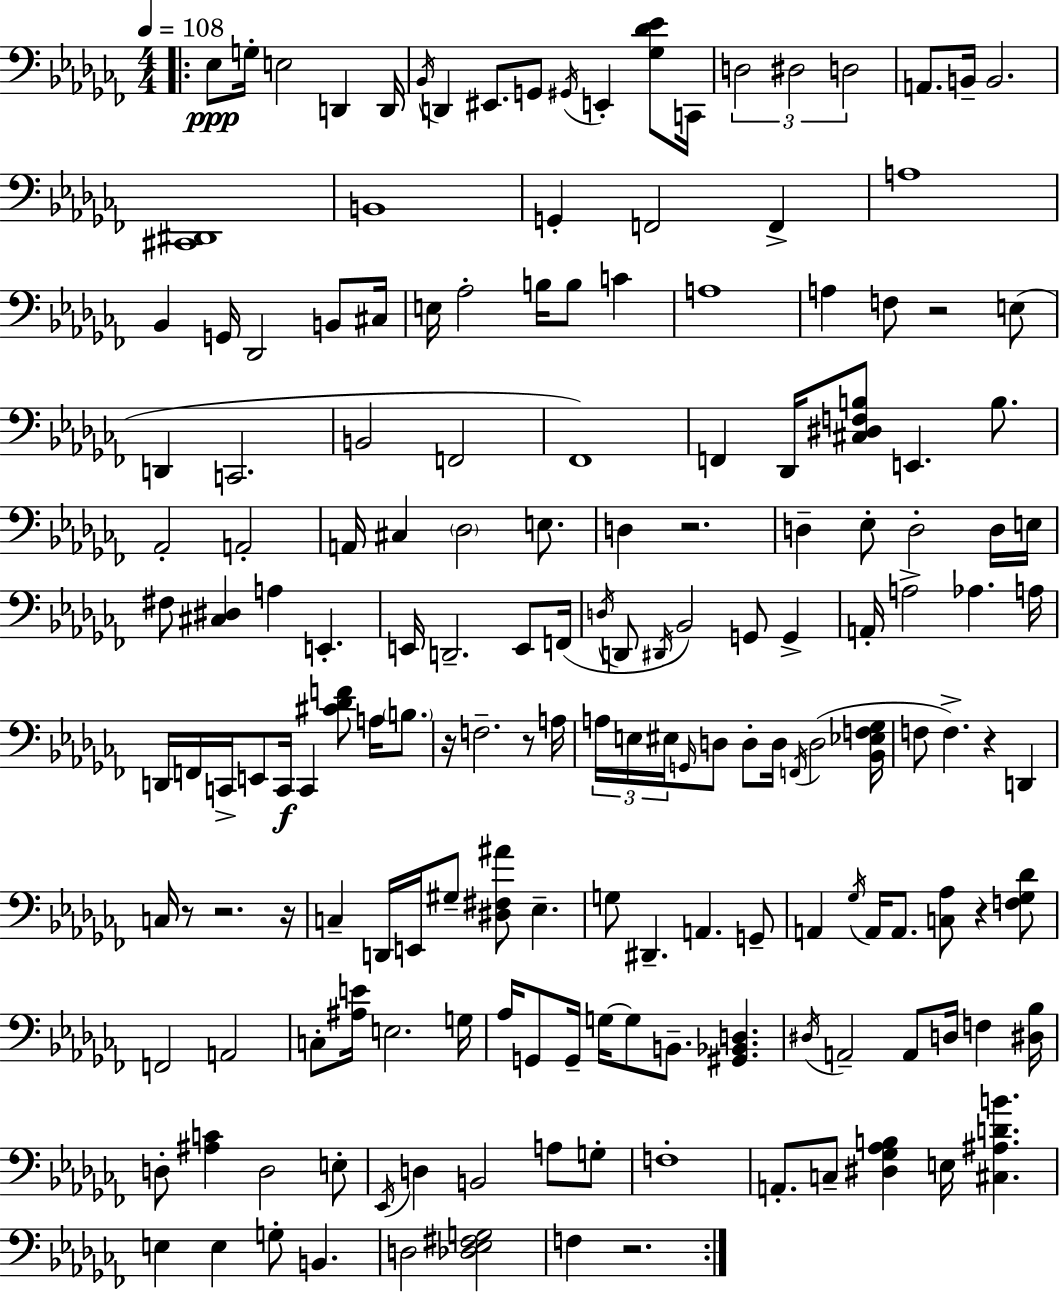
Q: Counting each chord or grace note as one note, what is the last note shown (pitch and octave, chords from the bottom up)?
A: F3